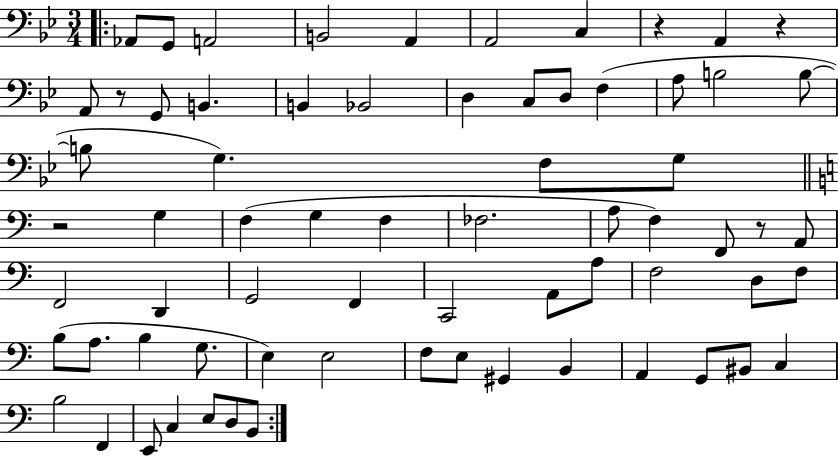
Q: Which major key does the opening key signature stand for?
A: Bb major